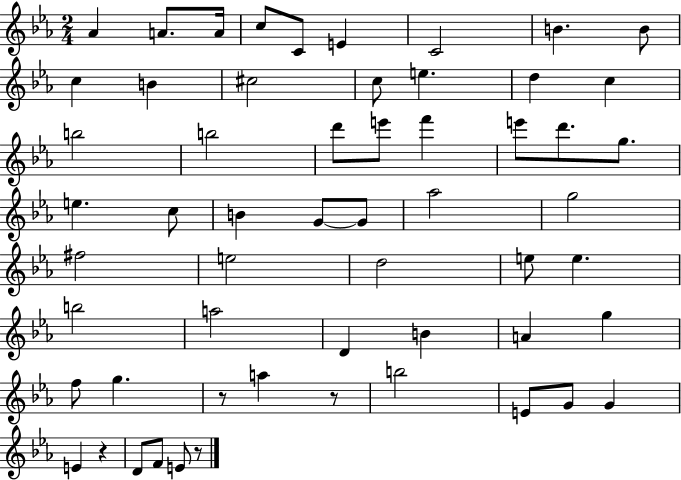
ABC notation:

X:1
T:
M:2/4
L:1/8
K:Eb
A2 =A3/2 =A/2 | c C =E2 | C4 | =B3 =B |
c2 =B2 | ^c4 | c =e3 | d2 c2 |
=b4 | =b4 | d' =e' f'2 | =e' d'3/2 g3/2 |
=e3 c | =B2 G- G | a4 | g4 |
^f4 | =e4 | d4 | =e =e3 |
=b4 | =a4 | D2 =B2 | =A2 g2 |
f g3 | z =a2 z | =b4 | =E G G2 |
=E2 z2 | D F =E z |]